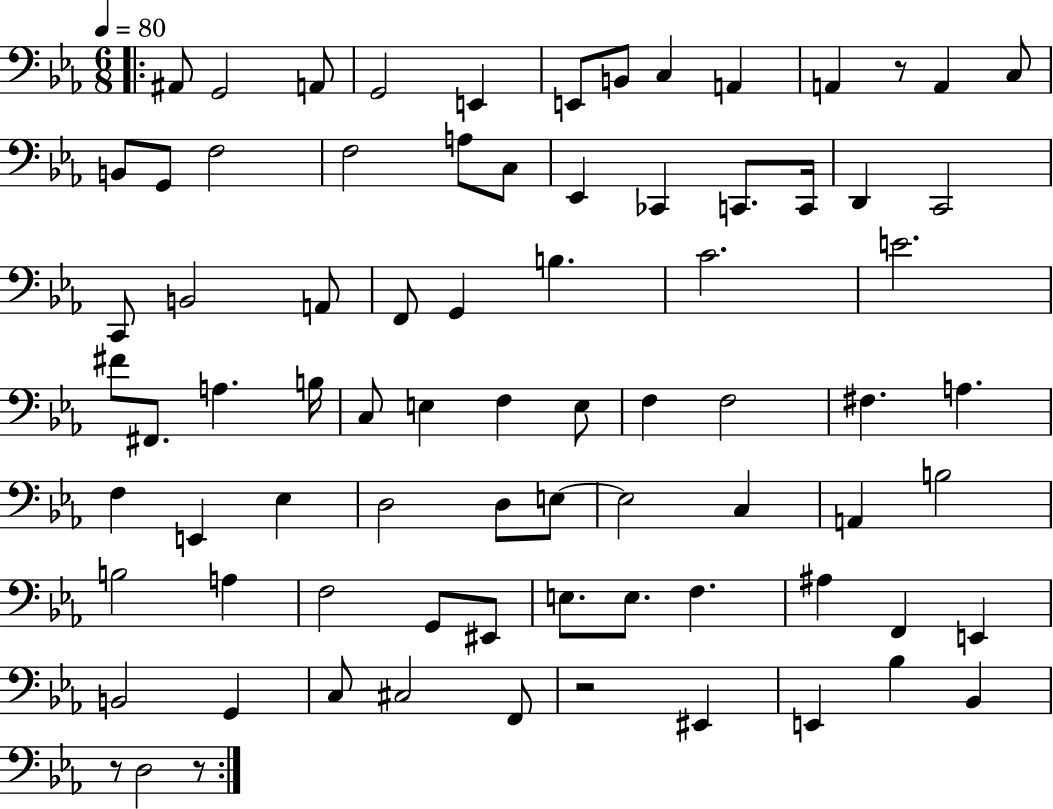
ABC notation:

X:1
T:
M:6/8
L:1/8
Q:1/4=80
K:Eb clef=bass
|: ^A,, G,,4 =A,, | G,,4 =E,,2 | =E,, =B,, C,2 =A,,2 | =A,,2 z =A,,2 C, |
=B,, G,, F,4 | F,4 =A, C, | E,,2 _C,,2 =C,,3/2 =C,,/2 | D,,2 C,,4 |
C,, =B,,4 =A,, | F,, G,,2 =B,3 | C6 | =E6 |
^F ^F,,3/2 =A,3 =B,/2 | C, =E,2 F,2 =E, | F,2 F,4 | ^F,3 =A,3 |
F,2 =E,,2 _E,2 | D,4 D, =E,- | =E,4 C,2 | =A,,2 =B,4 |
=B,4 =A,2 | F,4 G,, ^E,, | =E,3/2 =E,3/2 F,3 | ^A,2 F,,2 =E,,2 |
=B,,4 G,,2 | C, ^C,4 F,, | z4 ^E,,2 | =E,,2 B,2 B,,2 |
z D,4 z :|